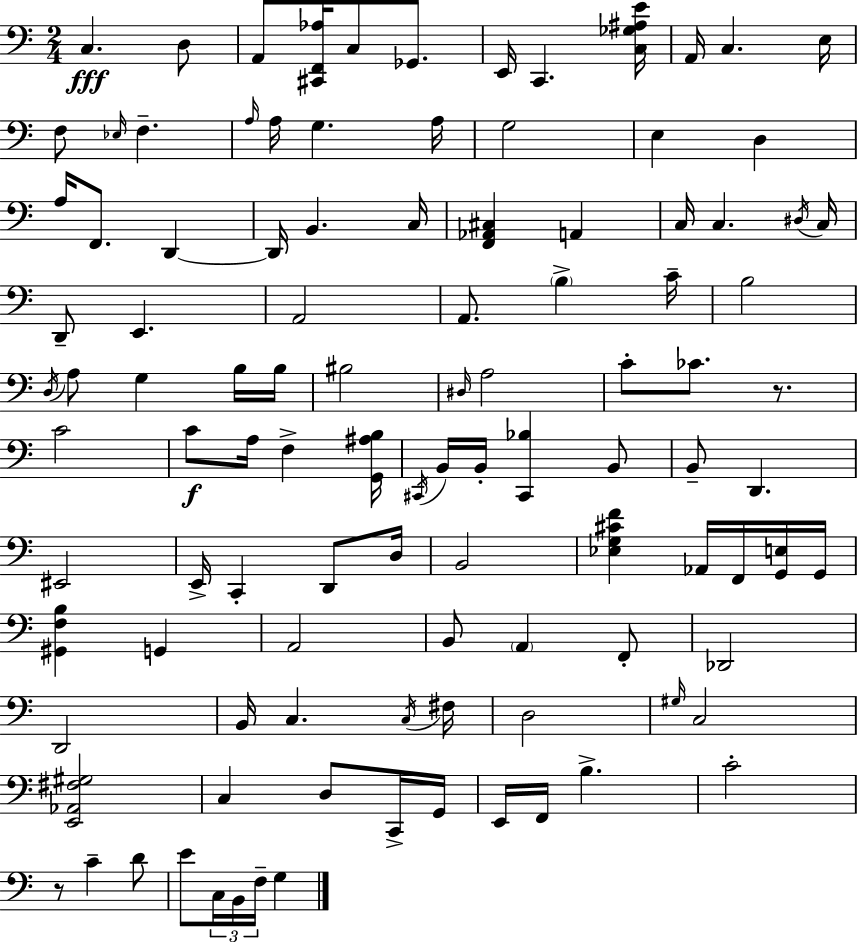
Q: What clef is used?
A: bass